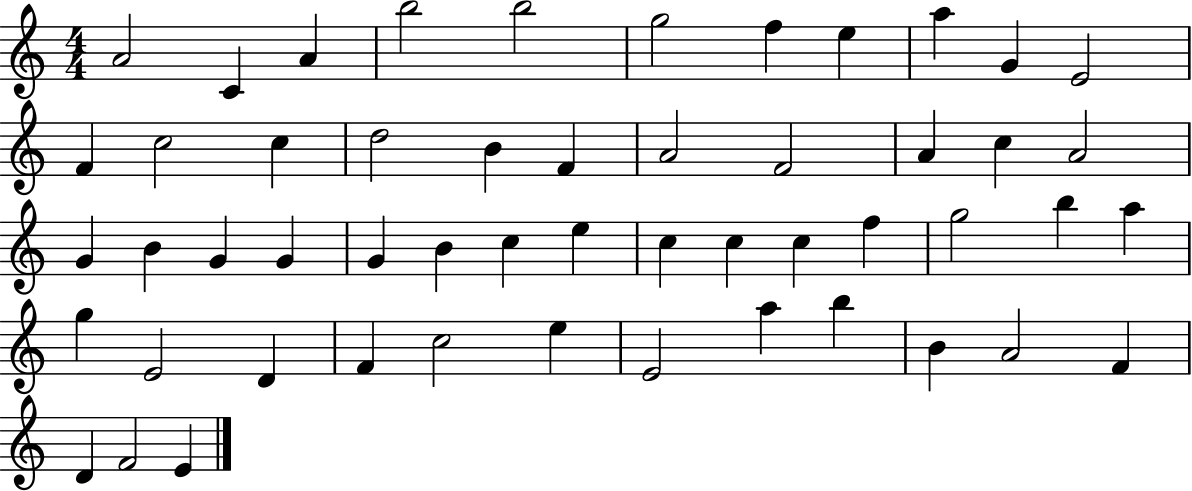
A4/h C4/q A4/q B5/h B5/h G5/h F5/q E5/q A5/q G4/q E4/h F4/q C5/h C5/q D5/h B4/q F4/q A4/h F4/h A4/q C5/q A4/h G4/q B4/q G4/q G4/q G4/q B4/q C5/q E5/q C5/q C5/q C5/q F5/q G5/h B5/q A5/q G5/q E4/h D4/q F4/q C5/h E5/q E4/h A5/q B5/q B4/q A4/h F4/q D4/q F4/h E4/q